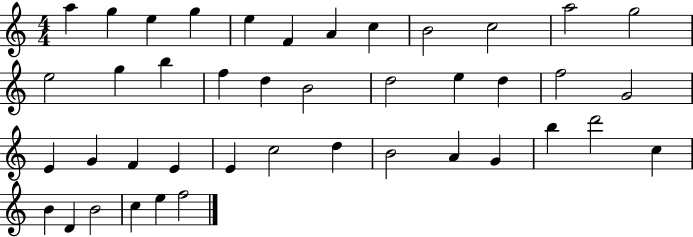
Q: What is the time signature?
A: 4/4